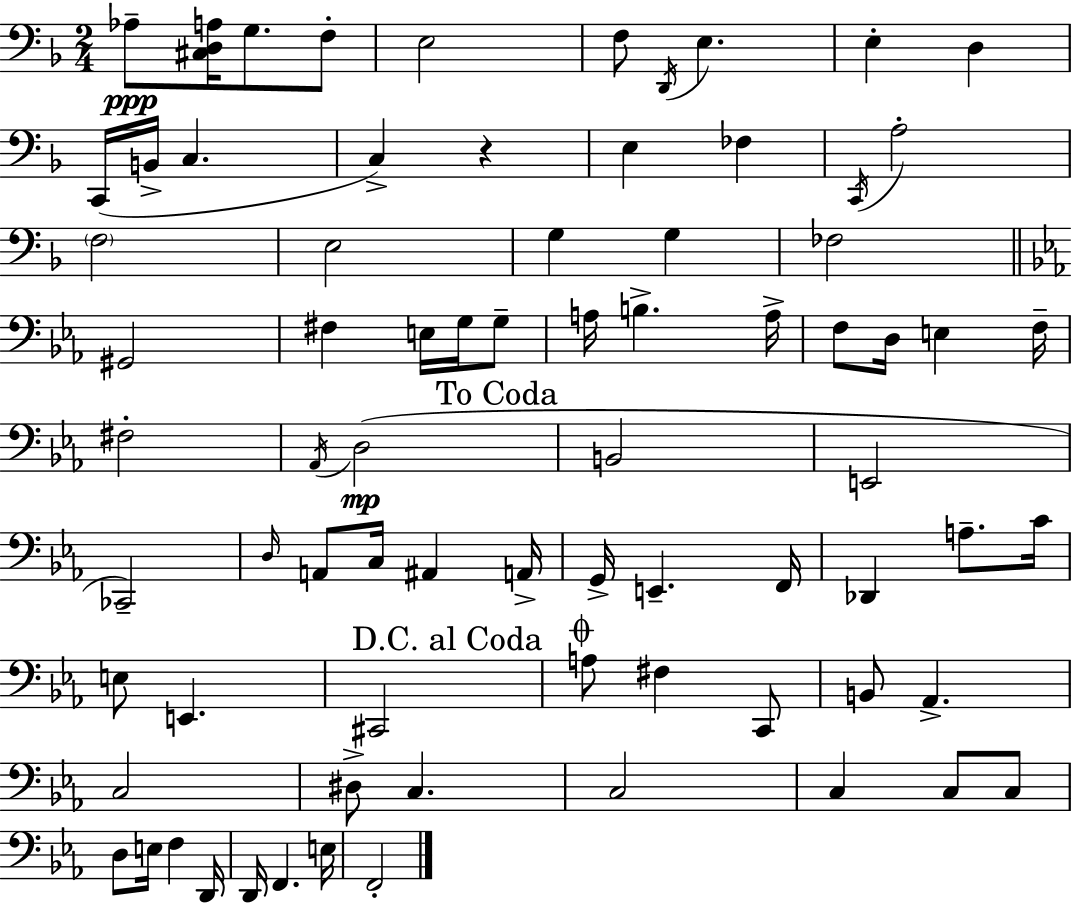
{
  \clef bass
  \numericTimeSignature
  \time 2/4
  \key d \minor
  aes8--\ppp <cis d a>16 g8. f8-. | e2 | f8 \acciaccatura { d,16 } e4. | e4-. d4 | \break c,16( b,16-> c4. | c4->) r4 | e4 fes4 | \acciaccatura { c,16 } a2-. | \break \parenthesize f2 | e2 | g4 g4 | fes2 | \break \bar "||" \break \key ees \major gis,2 | fis4 e16 g16 g8-- | a16 b4.-> a16-> | f8 d16 e4 f16-- | \break fis2-. | \acciaccatura { aes,16 } d2(\mp | \once \override Score.RehearsalMark.break-visibility = #begin-of-line-invisible \once \override Score.RehearsalMark.self-alignment-X = #RIGHT \mark "To Coda" b,2 | e,2 | \break ces,2--) | \grace { d16 } a,8 c16 ais,4 a,16-> | g,16-> e,4.-- f,16 | des,4 a8.-- c'16 | \break e8 e,4. | cis,2 | \once \override Score.RehearsalMark.break-visibility = #begin-of-line-invisible \once \override Score.RehearsalMark.self-alignment-X = #RIGHT \mark "D.C. al Coda" <>^\markup { \musicglyph "scripts.coda" } a8 fis4 c,8 | b,8 aes,4.-> | \break c2 | dis8-> c4. | c2 | c4 c8 c8 | \break d8 e16 f4 d,16 | d,16 f,4. e16 | f,2-. | \bar "|."
}